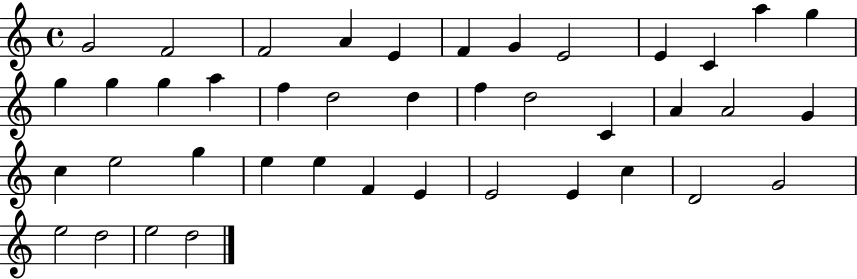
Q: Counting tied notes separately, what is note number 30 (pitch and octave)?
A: E5